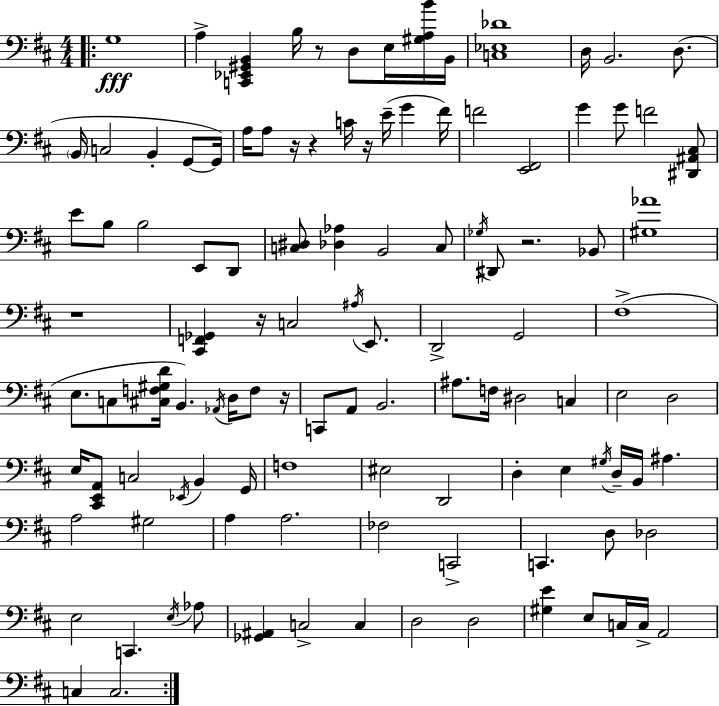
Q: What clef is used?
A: bass